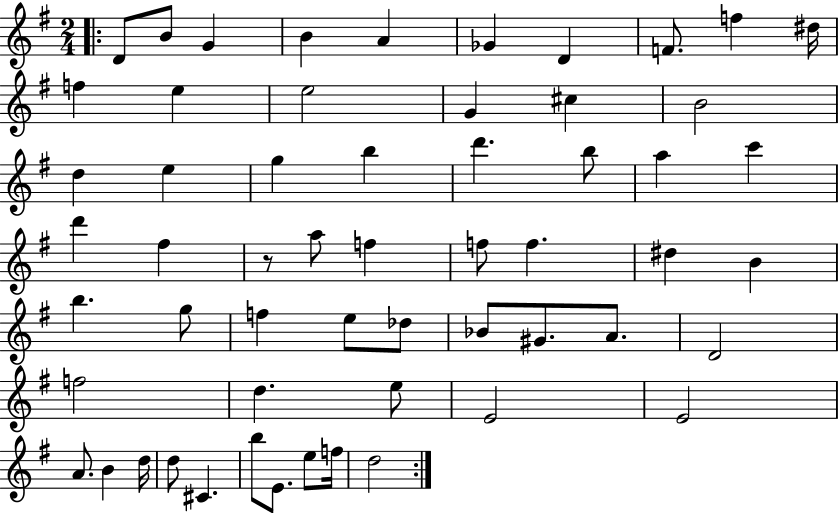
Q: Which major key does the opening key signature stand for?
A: G major